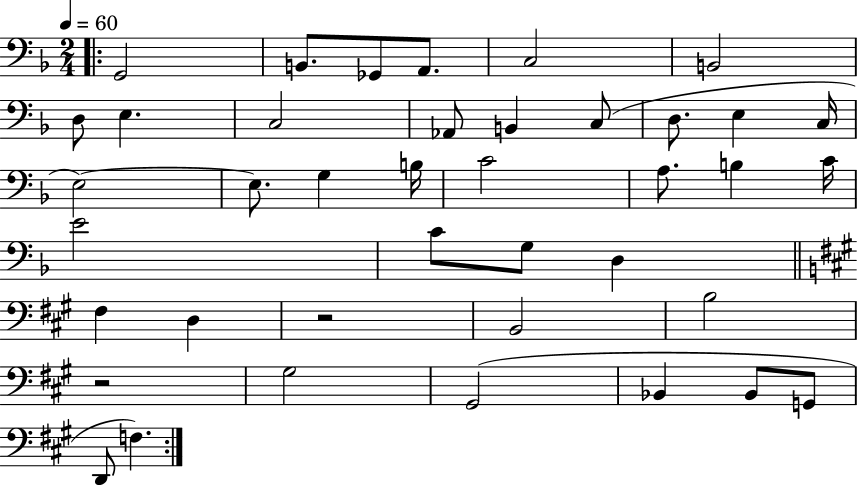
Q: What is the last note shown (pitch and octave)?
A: F3